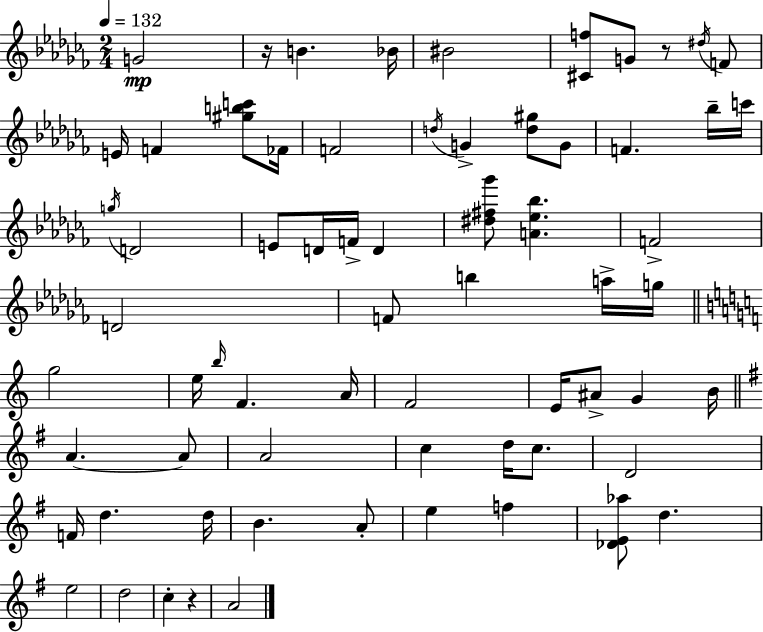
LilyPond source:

{
  \clef treble
  \numericTimeSignature
  \time 2/4
  \key aes \minor
  \tempo 4 = 132
  g'2\mp | r16 b'4. bes'16 | bis'2 | <cis' f''>8 g'8 r8 \acciaccatura { dis''16 } f'8 | \break e'16 f'4 <gis'' b'' c'''>8 fes'16 | f'2 | \acciaccatura { d''16 } g'4-> <d'' gis''>8 g'8 | f'4. bes''16-- c'''16 | \break \acciaccatura { g''16 } d'2 | e'8 d'16 f'16-> d'4 | <dis'' fis'' ges'''>8 <a' ees'' bes''>4. | f'2-> | \break d'2 | f'8 b''4 a''16-> g''16 | \bar "||" \break \key c \major g''2 | e''16 \grace { b''16 } f'4. a'16 | f'2 | e'16 ais'8-> g'4 b'16 | \break \bar "||" \break \key e \minor a'4.~ a'8 | a'2 | c''4 d''16 c''8. | d'2 | \break f'16 d''4. d''16 | b'4. a'8-. | e''4 f''4 | <des' e' aes''>8 d''4. | \break e''2 | d''2 | c''4-. r4 | a'2 | \break \bar "|."
}